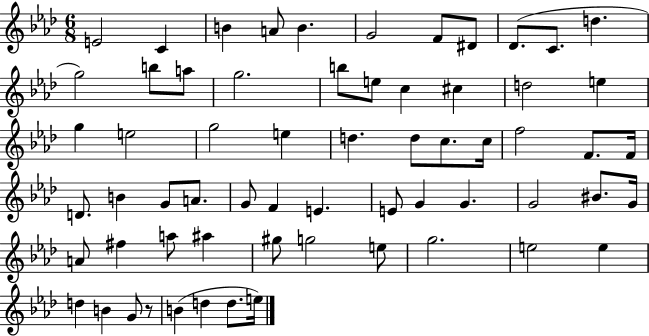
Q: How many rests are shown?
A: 1